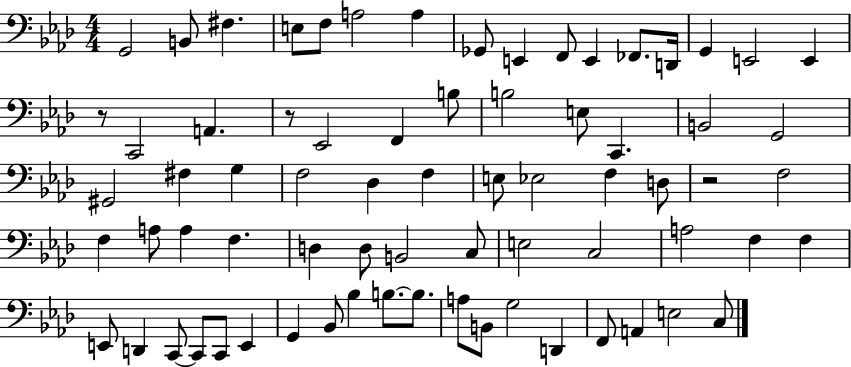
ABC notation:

X:1
T:
M:4/4
L:1/8
K:Ab clef=bass
G,,4 =B,, ^F,3 | =E, F, =A,4 =A,2 | _G,, =E,,2 F,, =E,,2 _F,,3/2 =D,,/2 | G,,2 =E,,4 =E,,2 |
z C,,4 =A,,3 | z E,,4 F,,2 =B, | =B,4 =E, C,,3 | =B,,4 G,,4 |
^G,,4 ^F,2 =G,2 | F,4 D,2 F,2 | =E, _E,4 F,2 =D, | z4 F,4 |
F,2 =A, =A,2 F,3 | =D,2 =D, =B,,4 C, | =E,4 C,4 | =A,4 F,2 F,2 |
=E,, =D,,2 C,,- C,, C,, =E,,2 | G,,2 B,, B,2 =B,3/2- =B,3/2 | =A, =B,, G,4 =D,,2 | F,, =A,,2 =E,4 C, |]